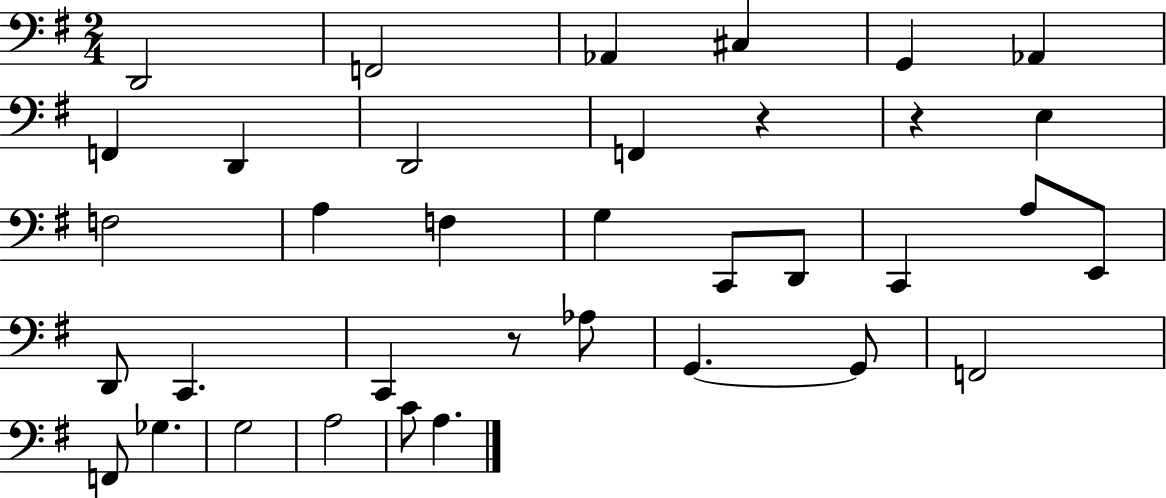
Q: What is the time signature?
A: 2/4